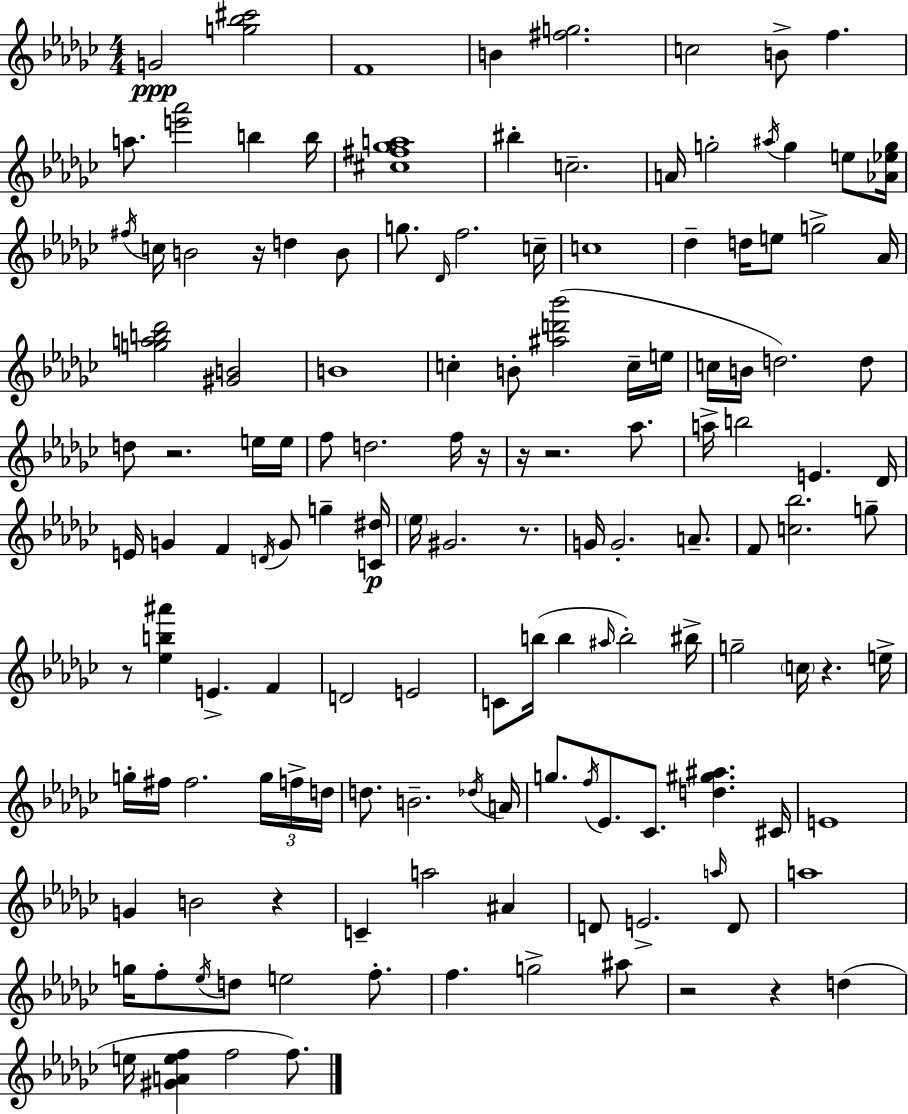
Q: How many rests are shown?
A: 11